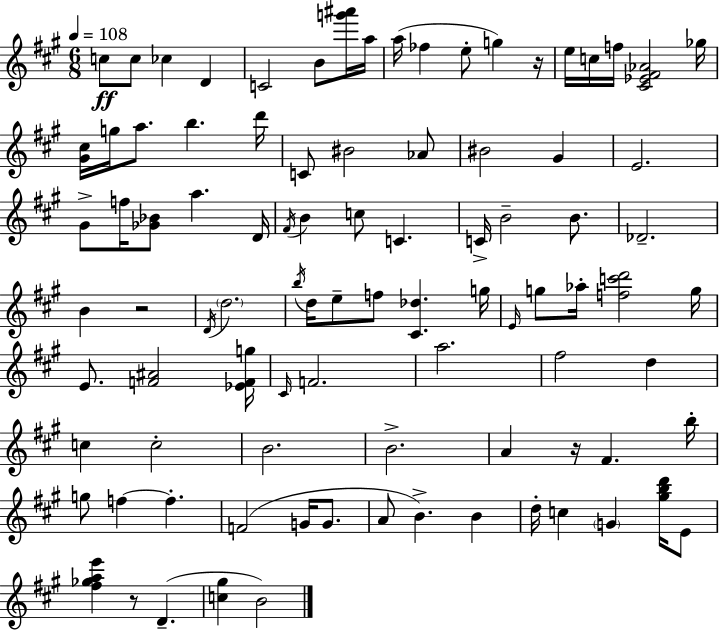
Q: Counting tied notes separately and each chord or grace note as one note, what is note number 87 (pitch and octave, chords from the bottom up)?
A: [C5,G#5]